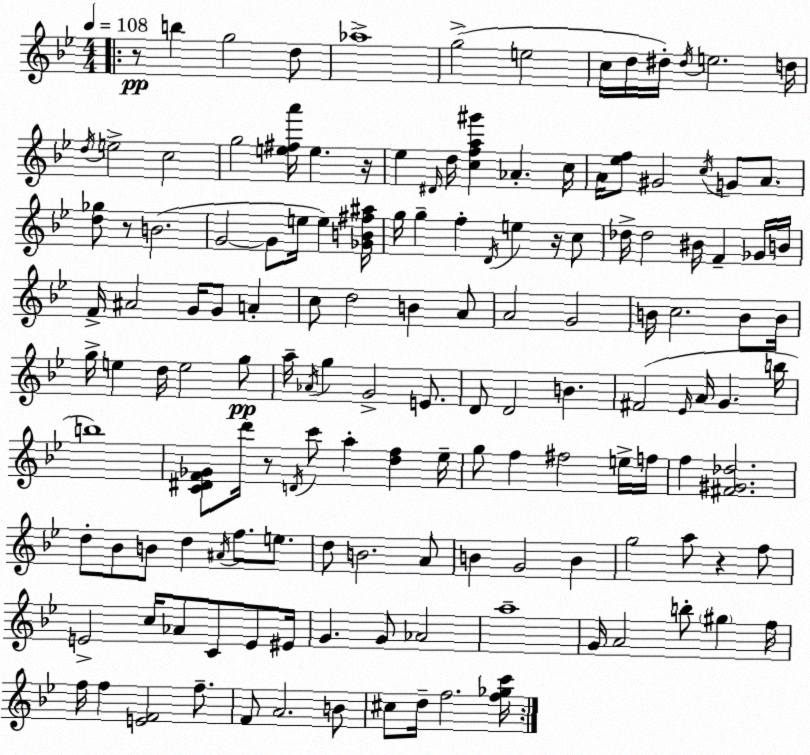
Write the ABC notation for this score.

X:1
T:
M:4/4
L:1/8
Q:1/4=108
K:Gm
|: !pp!z =b2 g4 d | !accent!_a8 | (!accent!g4 =e4 | c/2 d/2 .^d/2) {/^d/2} =e6 =d/2 |
{/d/2} !accent!=e4 c4 | g4 [=e^fa']/2 =e3 z/2 | e2 {^D/2} =d/2 [cfa^g']2 ._A3 c/2 | A/2 [ef] ^G4 {/c/2} =G A3/2 |
[d_g] z (=B6 | G4- G =e/2 =e2) [_G=B^f^a]/2 | g/2 !tenuto!g2 .f2 {/D/2} =e2 z/2 c | !accent!_d/2 _d4 ^B/2 !tenuto!F2 _G/2 =B/2 |
!accent!F/2 ^A4 G/2 G .=A2 | c d4 =B2 A | A4 G4 | =B/2 c6 =B =B/2 |
!accent!g/2 =e2 d/2 =e4 !pp!g | !tenuto!a/2 {/_A/2} g2 !accent!G4 =E3/2 | D D4 =B3 | (^F4 {E/2} A/2 G3 =b/2 |
=b8) | [C^DF_G] =d'/2 z {/=D/2} c' .a2 [=df]2 !tenuto!e/2 | g f2 ^f4 !accent!=e/2 =f/2 | f2 [^F^G_d]6 |
.d B =B d2 {/^A/2} f3/2 =e3/2 | d =B6 A | =B2 G4 =B2 | g4 a z2 f |
!accent!=E4 c/2 _A C =E ^E/2 | G3 G _A4 | !tenuto!a8 | G/2 A4 .=b ^g2 f/2 |
f/2 f2 [=EF]4 !tenuto!f3/2 | F A6 =B | ^c !tenuto!d/2 f6 [f_g=c']/2 :|